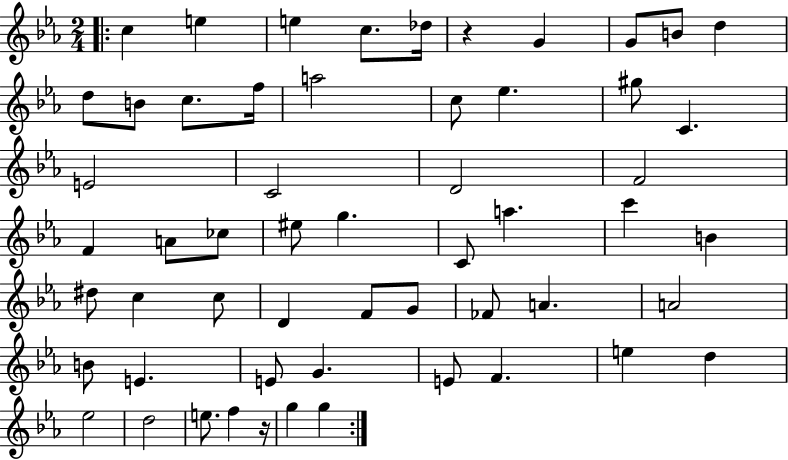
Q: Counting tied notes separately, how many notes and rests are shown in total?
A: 56